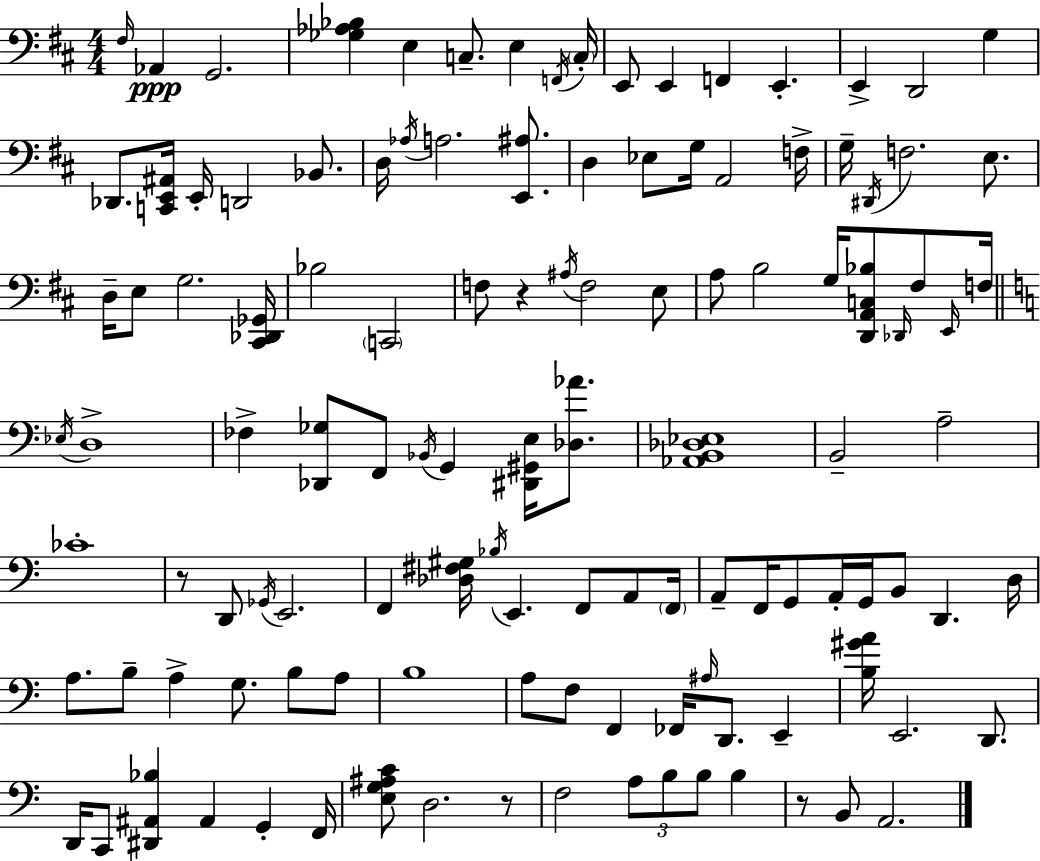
{
  \clef bass
  \numericTimeSignature
  \time 4/4
  \key d \major
  \grace { fis16 }\ppp aes,4 g,2. | <ges aes bes>4 e4 c8.-- e4 \acciaccatura { f,16 } \parenthesize c16-. | e,8 e,4 f,4 e,4.-. | e,4-> d,2 g4 | \break des,8. <c, e, ais,>16 e,16-. d,2 bes,8. | d16 \acciaccatura { aes16 } a2. <e, ais>8. | d4 ees8 g16 a,2 f16-> | g16-- \acciaccatura { dis,16 } f2. e8. | \break d16-- e8 g2. <cis, des, ges,>16 | bes2 \parenthesize c,2 | f8 r4 \acciaccatura { ais16 } f2 e8 | a8 b2 g16 <d, a, c bes>8 \grace { des,16 } fis8 \grace { e,16 } f16 | \break \bar "||" \break \key c \major \acciaccatura { ees16 } d1-> | fes4-> <des, ges>8 f,8 \acciaccatura { bes,16 } g,4 <dis, gis, e>16 <des aes'>8. | <aes, b, des ees>1 | b,2-- a2-- | \break ces'1-. | r8 d,8 \acciaccatura { ges,16 } e,2. | f,4 <des fis gis>16 \acciaccatura { bes16 } e,4. f,8 a,8 \parenthesize f,16 | a,8-- f,16 g,8 a,16-. g,16 b,8 d,4. d16 | \break a8. b8-- a4-> g8. b8 a8 | b1 | a8 f8 f,4 fes,16 \grace { ais16 } d,8. e,4-- | <b gis' a'>16 e,2. d,8. | \break d,16 c,8 <dis, ais, bes>4 ais,4 g,4-. f,16 | <e g ais c'>8 d2. r8 | f2 \tuplet 3/2 { a8 b8 b8 } b4 | r8 b,8 a,2. | \break \bar "|."
}